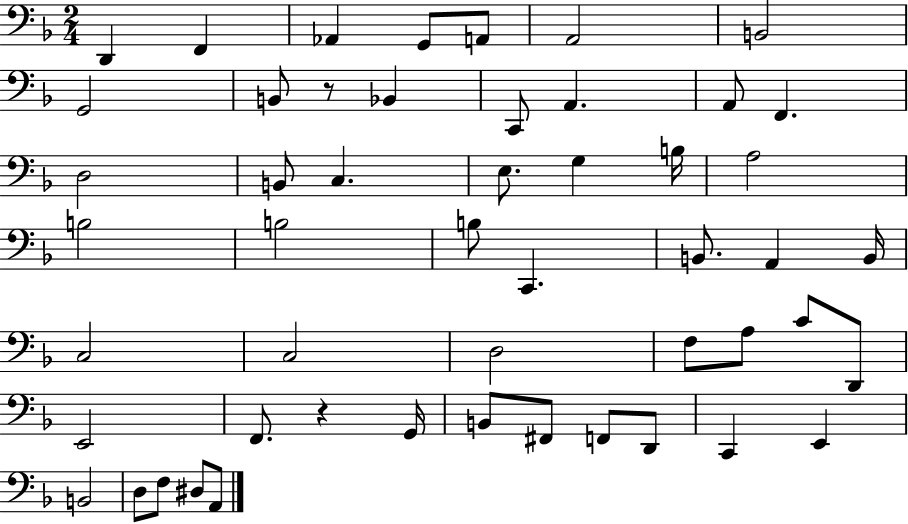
D2/q F2/q Ab2/q G2/e A2/e A2/h B2/h G2/h B2/e R/e Bb2/q C2/e A2/q. A2/e F2/q. D3/h B2/e C3/q. E3/e. G3/q B3/s A3/h B3/h B3/h B3/e C2/q. B2/e. A2/q B2/s C3/h C3/h D3/h F3/e A3/e C4/e D2/e E2/h F2/e. R/q G2/s B2/e F#2/e F2/e D2/e C2/q E2/q B2/h D3/e F3/e D#3/e A2/e